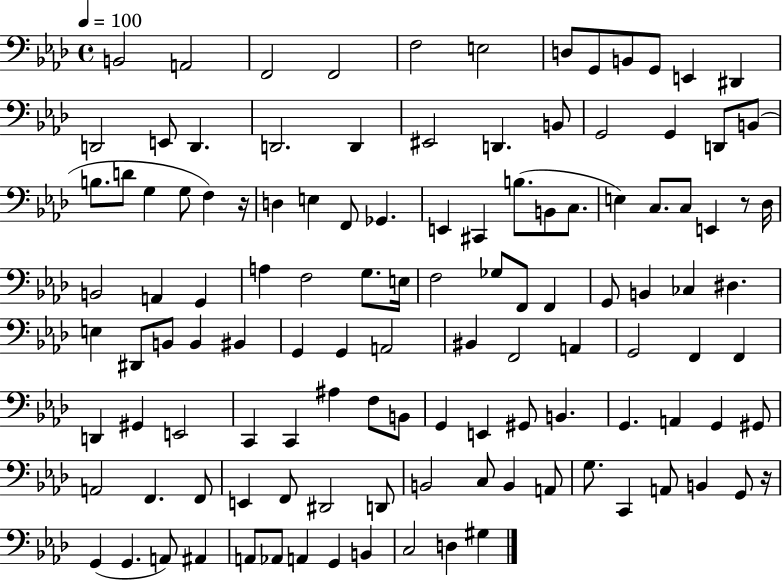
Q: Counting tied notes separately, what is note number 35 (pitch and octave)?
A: C#2